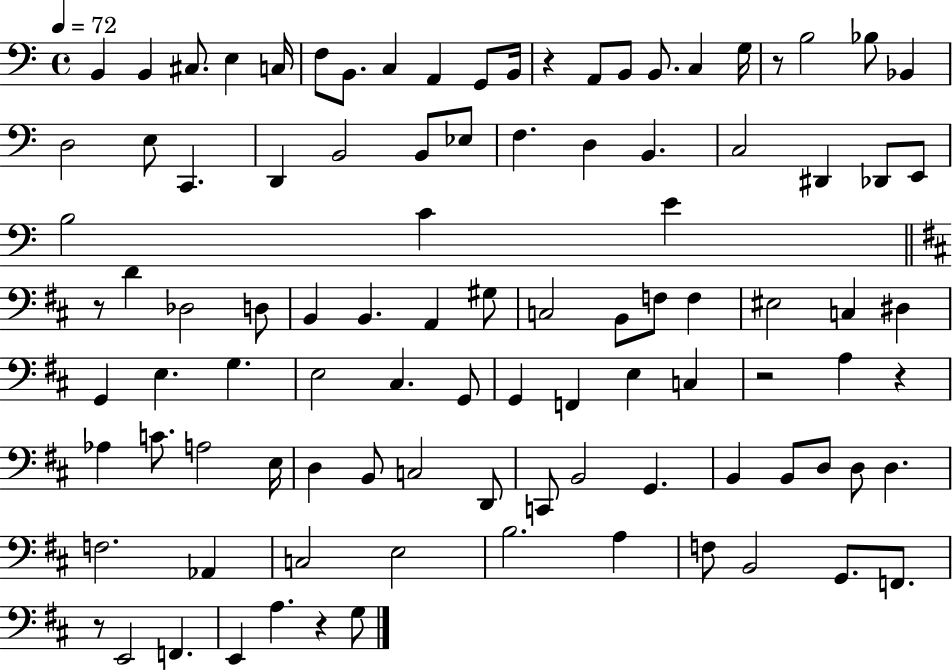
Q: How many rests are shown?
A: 7